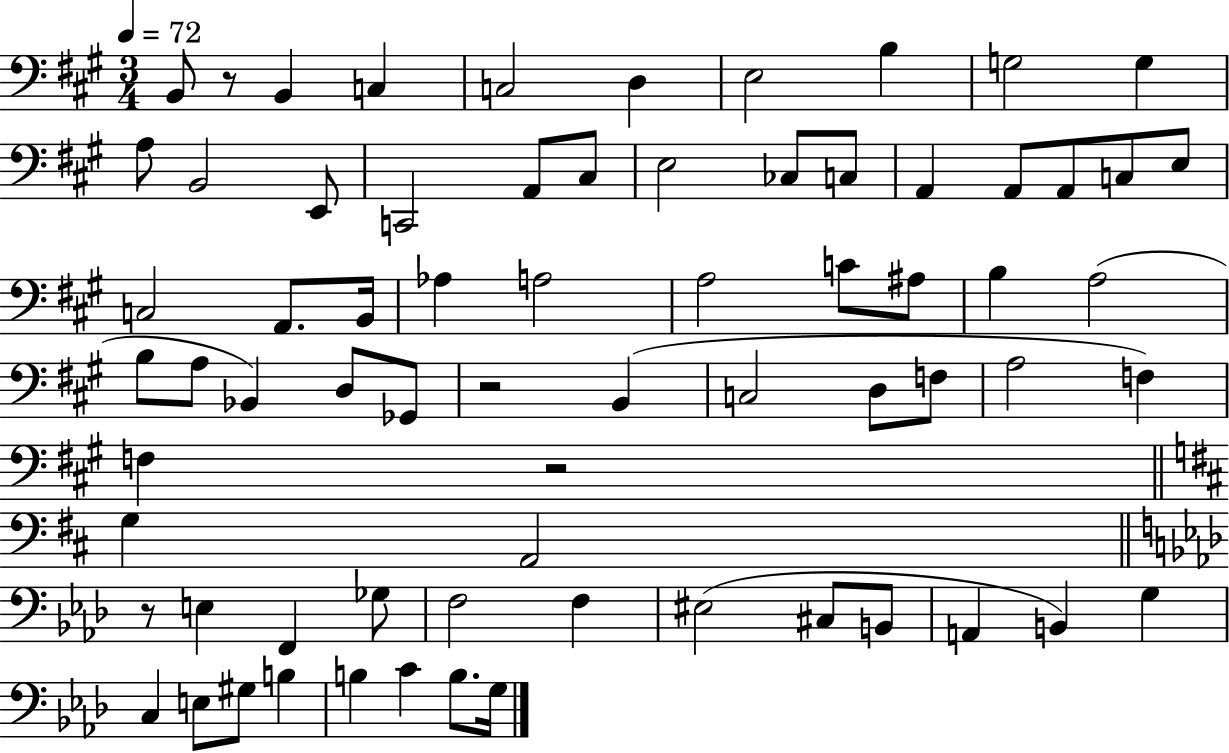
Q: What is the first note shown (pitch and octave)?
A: B2